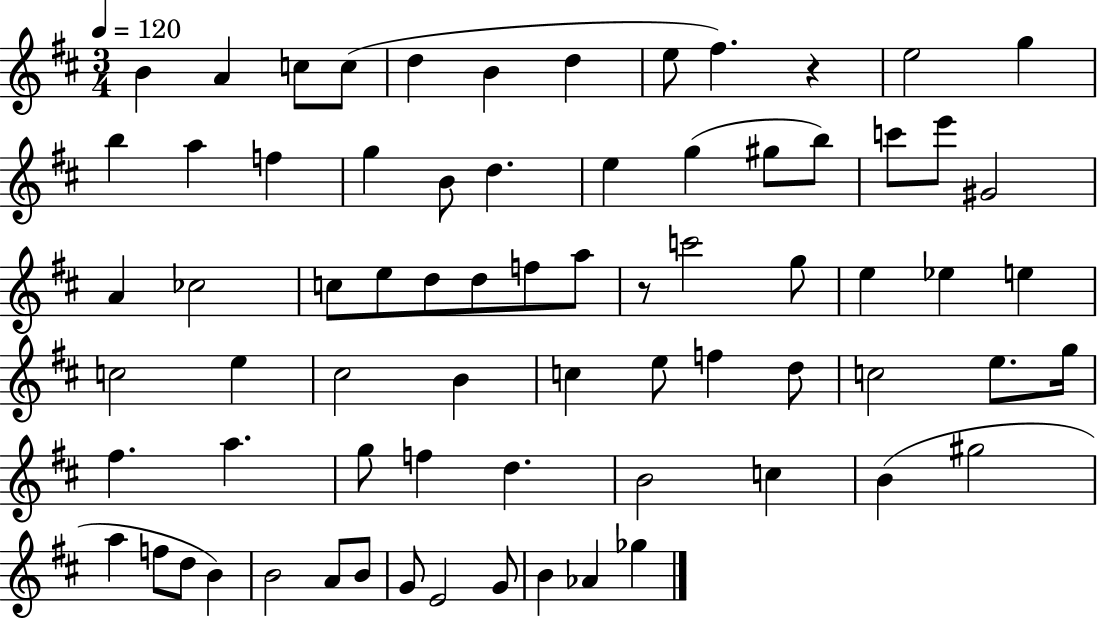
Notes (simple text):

B4/q A4/q C5/e C5/e D5/q B4/q D5/q E5/e F#5/q. R/q E5/h G5/q B5/q A5/q F5/q G5/q B4/e D5/q. E5/q G5/q G#5/e B5/e C6/e E6/e G#4/h A4/q Cb5/h C5/e E5/e D5/e D5/e F5/e A5/e R/e C6/h G5/e E5/q Eb5/q E5/q C5/h E5/q C#5/h B4/q C5/q E5/e F5/q D5/e C5/h E5/e. G5/s F#5/q. A5/q. G5/e F5/q D5/q. B4/h C5/q B4/q G#5/h A5/q F5/e D5/e B4/q B4/h A4/e B4/e G4/e E4/h G4/e B4/q Ab4/q Gb5/q